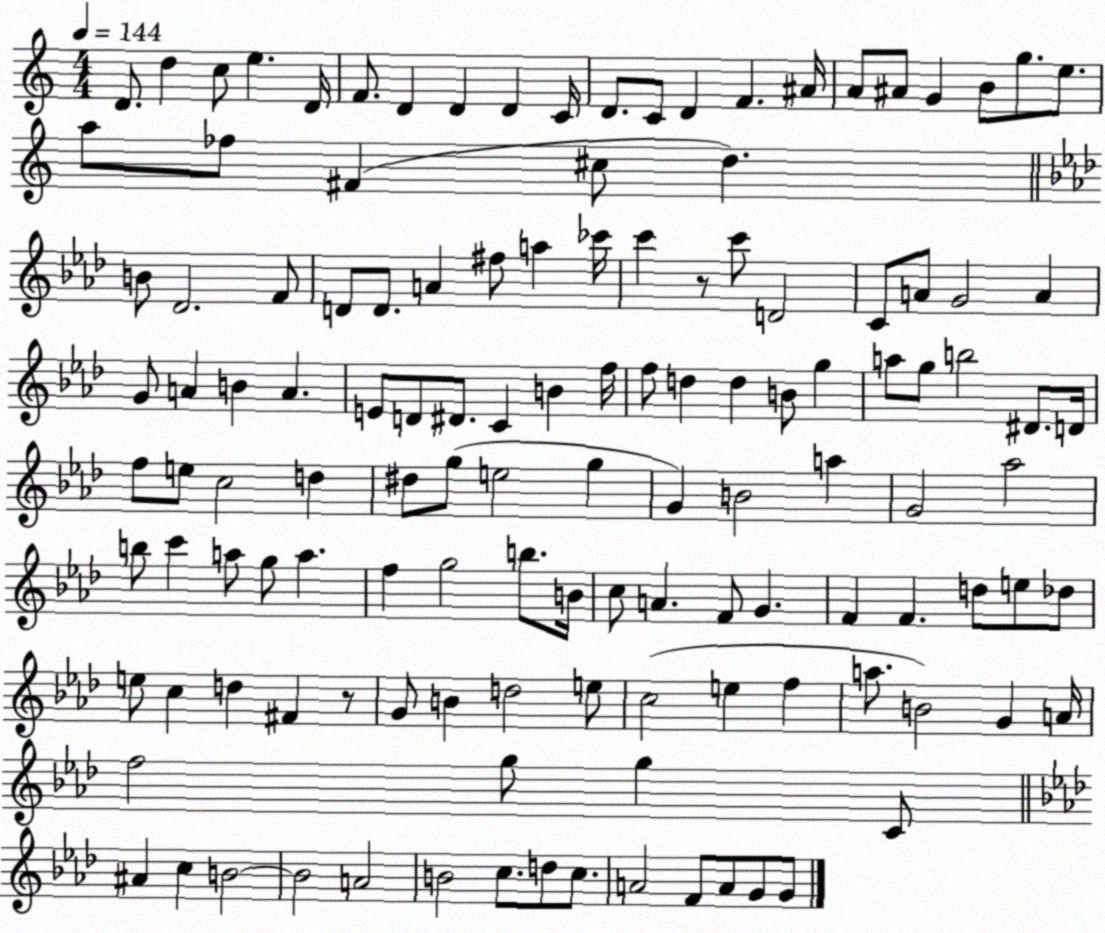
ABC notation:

X:1
T:
M:4/4
L:1/8
Q:1/4=144
K:C
D3/2 d2 c e3 D/2 | F3/2 D2 D2 D2 C/2 | D3/2 C D2 F3 ^A/2 | A ^A G2 B g3/2 e3/2 |
a _f (^F2 ^c d3) ||
K:Ab
=B D6 F | =D =D3/2 =A2 ^f =a2 _c'/2 | c'2 z c' =D4 | C =A G4 =A2 |
G =A2 =B2 =A3 | =E =D ^D3/2 C2 =B2 f/2 | f =d2 =d2 =B g2 | =a g =b4 ^D3/2 =D/2 |
f =e c4 =d2 | ^d (g =e4 g2 | G2) =B4 =a2 | G4 a4 |
=b c'2 =a g =a3 | f2 g4 =b3/2 =B/2 | c =A3 F G3 | F2 F3 =d =e _d |
=e c2 =d2 ^F2 z | G =B2 =d4 =e | (c4 =e2 f2 | =a3/2 =B4) G2 =A/2 |
f4 g g2 C ||
K:Ab
^A2 c2 =B4- | =B4 =A4 | =B4 c3/2 =d c3/2 | =A4 F =A G G |]